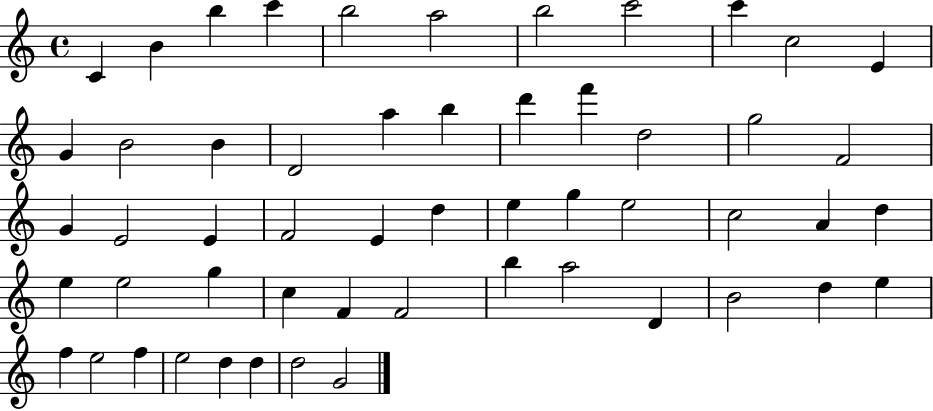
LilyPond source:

{
  \clef treble
  \time 4/4
  \defaultTimeSignature
  \key c \major
  c'4 b'4 b''4 c'''4 | b''2 a''2 | b''2 c'''2 | c'''4 c''2 e'4 | \break g'4 b'2 b'4 | d'2 a''4 b''4 | d'''4 f'''4 d''2 | g''2 f'2 | \break g'4 e'2 e'4 | f'2 e'4 d''4 | e''4 g''4 e''2 | c''2 a'4 d''4 | \break e''4 e''2 g''4 | c''4 f'4 f'2 | b''4 a''2 d'4 | b'2 d''4 e''4 | \break f''4 e''2 f''4 | e''2 d''4 d''4 | d''2 g'2 | \bar "|."
}